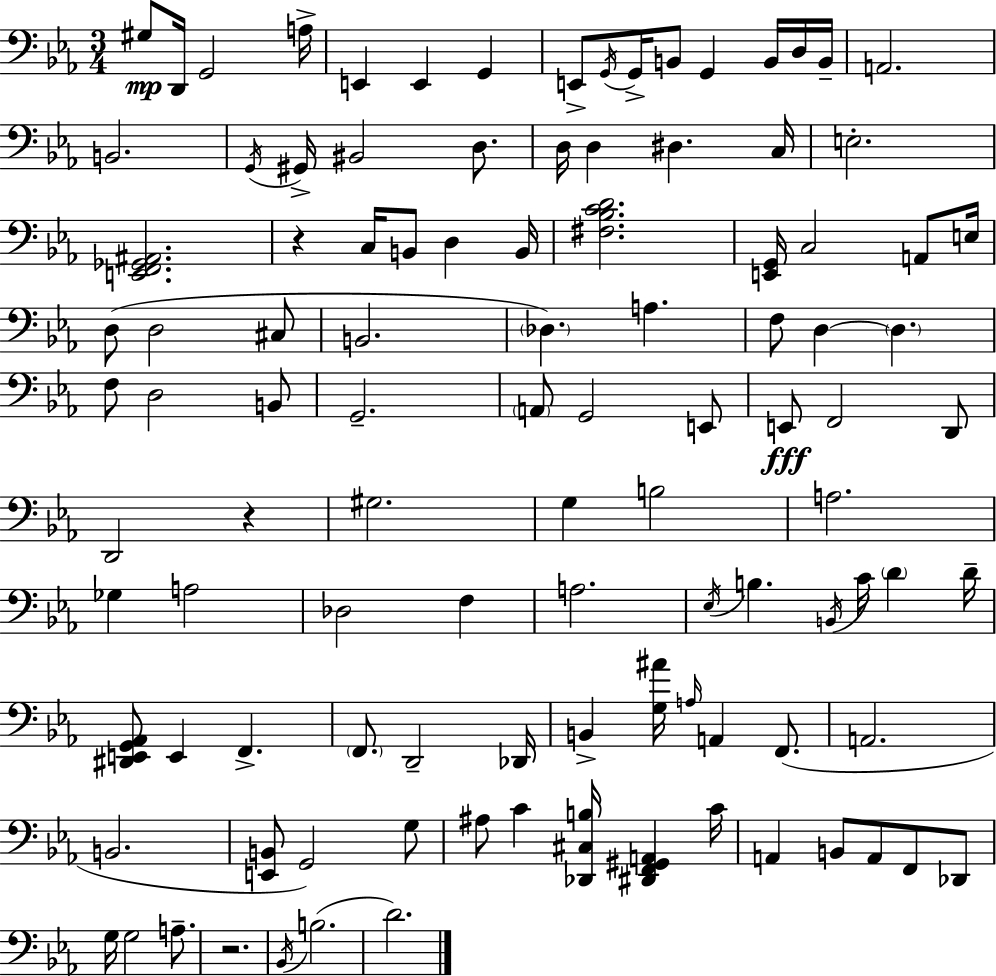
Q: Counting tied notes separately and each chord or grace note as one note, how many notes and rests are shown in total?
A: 106